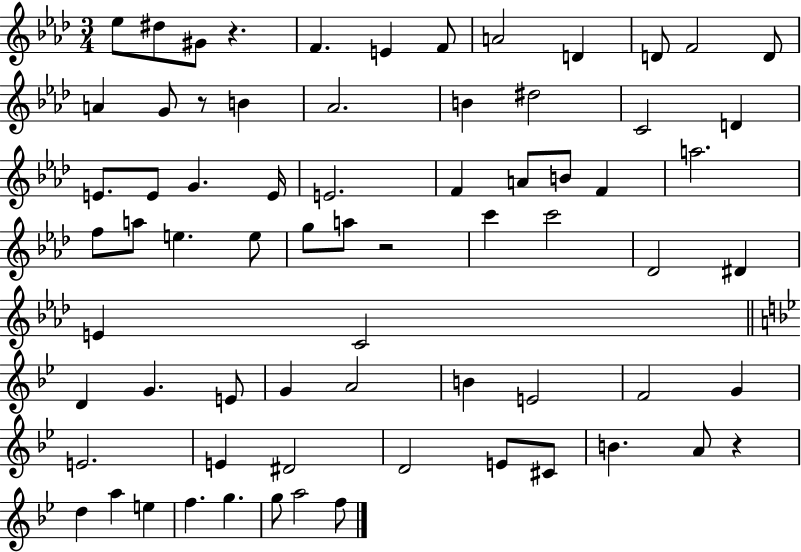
{
  \clef treble
  \numericTimeSignature
  \time 3/4
  \key aes \major
  ees''8 dis''8 gis'8 r4. | f'4. e'4 f'8 | a'2 d'4 | d'8 f'2 d'8 | \break a'4 g'8 r8 b'4 | aes'2. | b'4 dis''2 | c'2 d'4 | \break e'8. e'8 g'4. e'16 | e'2. | f'4 a'8 b'8 f'4 | a''2. | \break f''8 a''8 e''4. e''8 | g''8 a''8 r2 | c'''4 c'''2 | des'2 dis'4 | \break e'4 c'2 | \bar "||" \break \key bes \major d'4 g'4. e'8 | g'4 a'2 | b'4 e'2 | f'2 g'4 | \break e'2. | e'4 dis'2 | d'2 e'8 cis'8 | b'4. a'8 r4 | \break d''4 a''4 e''4 | f''4. g''4. | g''8 a''2 f''8 | \bar "|."
}